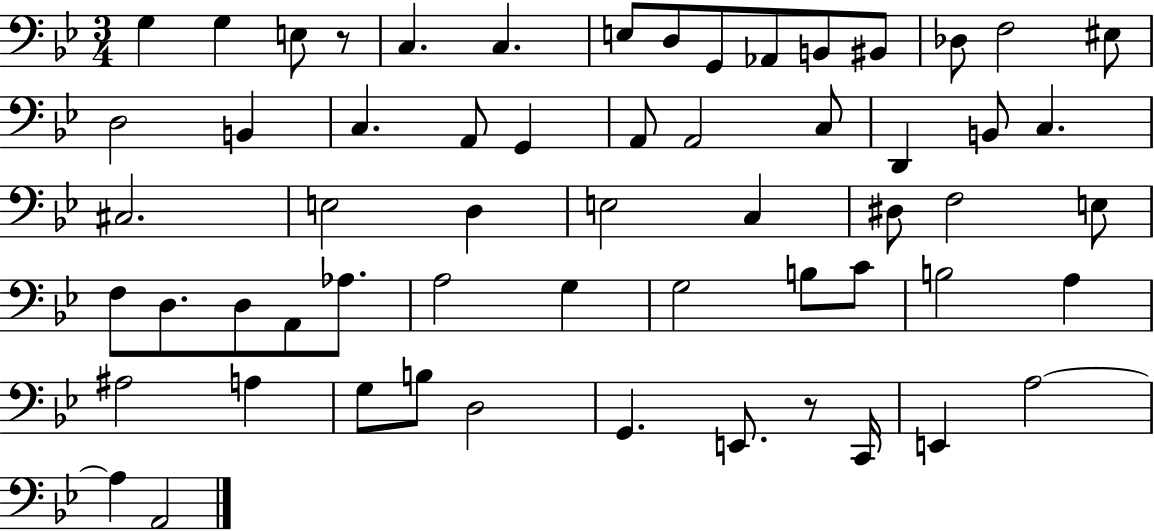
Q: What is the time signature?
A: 3/4